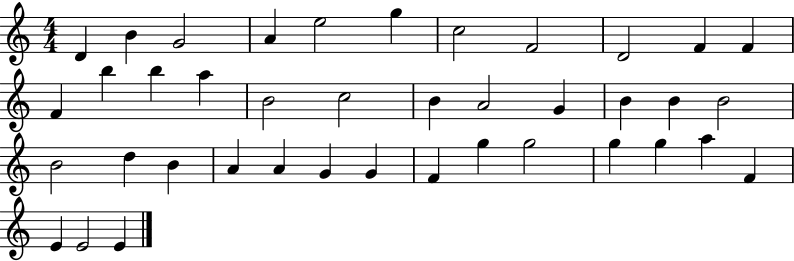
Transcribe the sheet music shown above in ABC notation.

X:1
T:
M:4/4
L:1/8
K:C
D2 B2 G4 | A2 e4 g2 | c4 F4 | D4 F2 F2 |
F2 b2 b2 a2 | B4 c4 | B2 A4 G2 | B2 B2 B4 |
B4 d2 B2 | A2 A2 G2 G2 | F2 g2 g4 | g2 g2 a2 F2 |
E2 E4 E2 |]